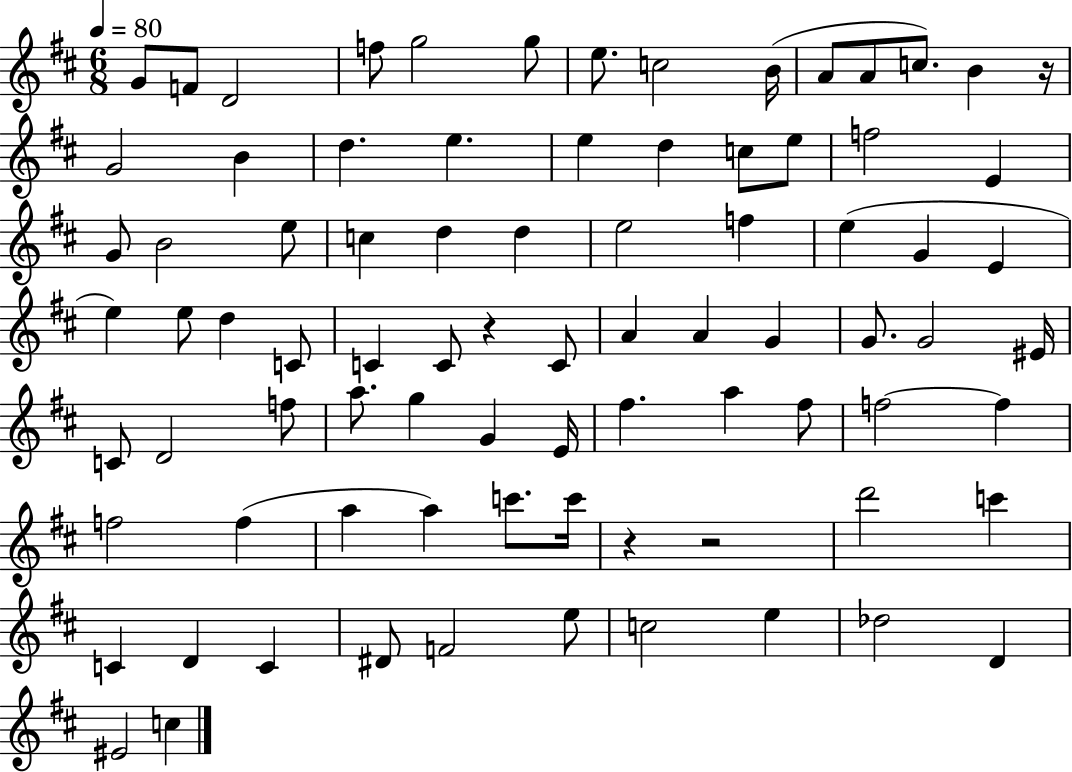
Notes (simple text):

G4/e F4/e D4/h F5/e G5/h G5/e E5/e. C5/h B4/s A4/e A4/e C5/e. B4/q R/s G4/h B4/q D5/q. E5/q. E5/q D5/q C5/e E5/e F5/h E4/q G4/e B4/h E5/e C5/q D5/q D5/q E5/h F5/q E5/q G4/q E4/q E5/q E5/e D5/q C4/e C4/q C4/e R/q C4/e A4/q A4/q G4/q G4/e. G4/h E#4/s C4/e D4/h F5/e A5/e. G5/q G4/q E4/s F#5/q. A5/q F#5/e F5/h F5/q F5/h F5/q A5/q A5/q C6/e. C6/s R/q R/h D6/h C6/q C4/q D4/q C4/q D#4/e F4/h E5/e C5/h E5/q Db5/h D4/q E#4/h C5/q